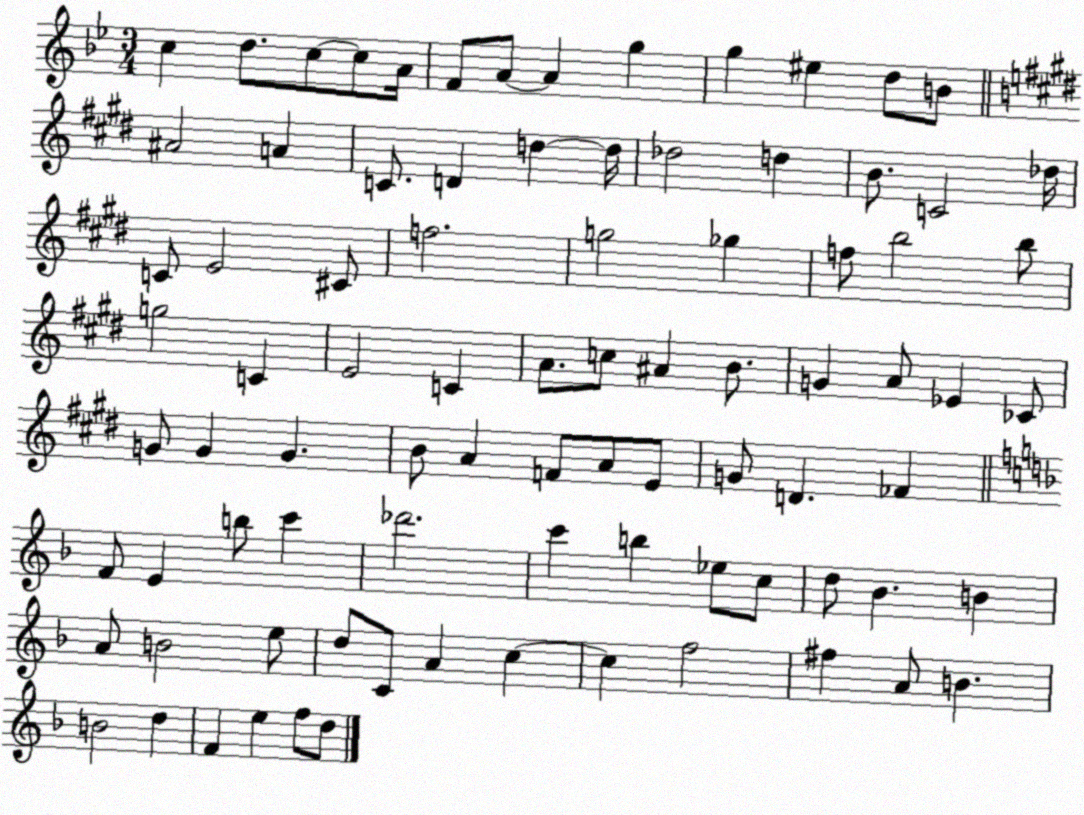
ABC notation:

X:1
T:
M:3/4
L:1/8
K:Bb
c2 d3/2 c- c A/2 | F A- A2 g2 | g2 ^e2 d =B ||
K:E
^A4 =A2 | =C3/2 =D2 =d2- =d/2 | _d4 =d2 | B3/2 =C4 _d/2 |
=C E4 ^C | =f6 | =g4 _g2 | =f b4 b |
=g4 =C2 | E4 =C2 | A3/2 =c ^A2 B3/2 | =G2 A _E2 _C |
=G =G2 =G3 | B A2 =F A E | =G =D3 _F2 ||
K:Dm
F E2 =b c'2 | _d'6 | c'2 =b2 _e c | d B3 =B2 |
A =B4 e | d C A2 c2- | c2 f4 | ^f2 A =B3 |
=B4 d2 | F2 e2 f d |]